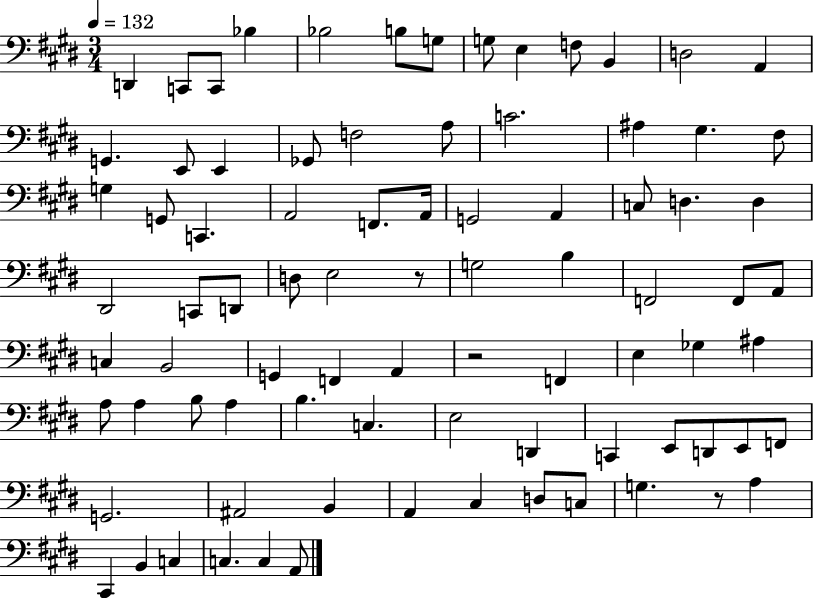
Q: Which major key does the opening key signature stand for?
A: E major